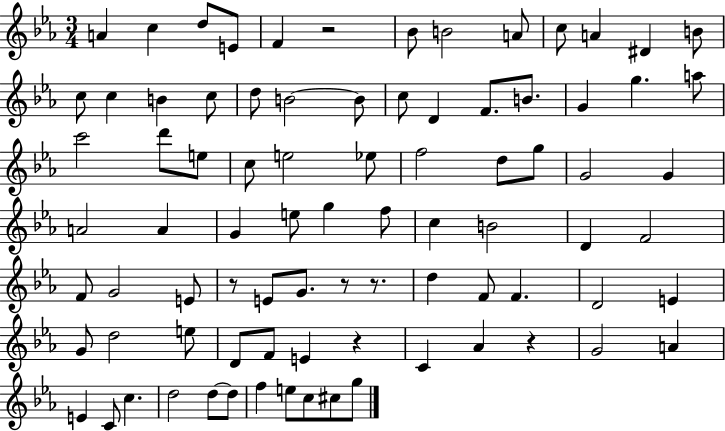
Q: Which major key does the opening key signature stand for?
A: Eb major